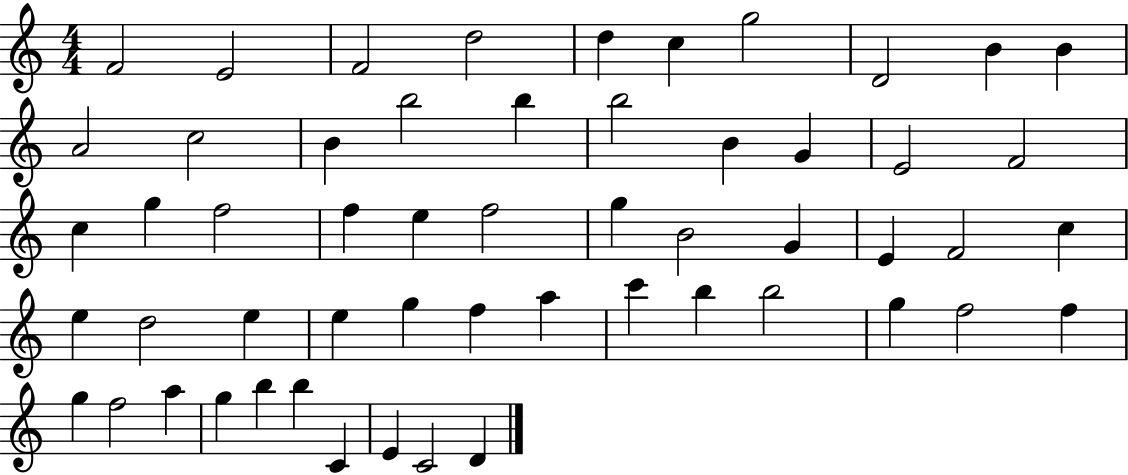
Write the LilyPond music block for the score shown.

{
  \clef treble
  \numericTimeSignature
  \time 4/4
  \key c \major
  f'2 e'2 | f'2 d''2 | d''4 c''4 g''2 | d'2 b'4 b'4 | \break a'2 c''2 | b'4 b''2 b''4 | b''2 b'4 g'4 | e'2 f'2 | \break c''4 g''4 f''2 | f''4 e''4 f''2 | g''4 b'2 g'4 | e'4 f'2 c''4 | \break e''4 d''2 e''4 | e''4 g''4 f''4 a''4 | c'''4 b''4 b''2 | g''4 f''2 f''4 | \break g''4 f''2 a''4 | g''4 b''4 b''4 c'4 | e'4 c'2 d'4 | \bar "|."
}